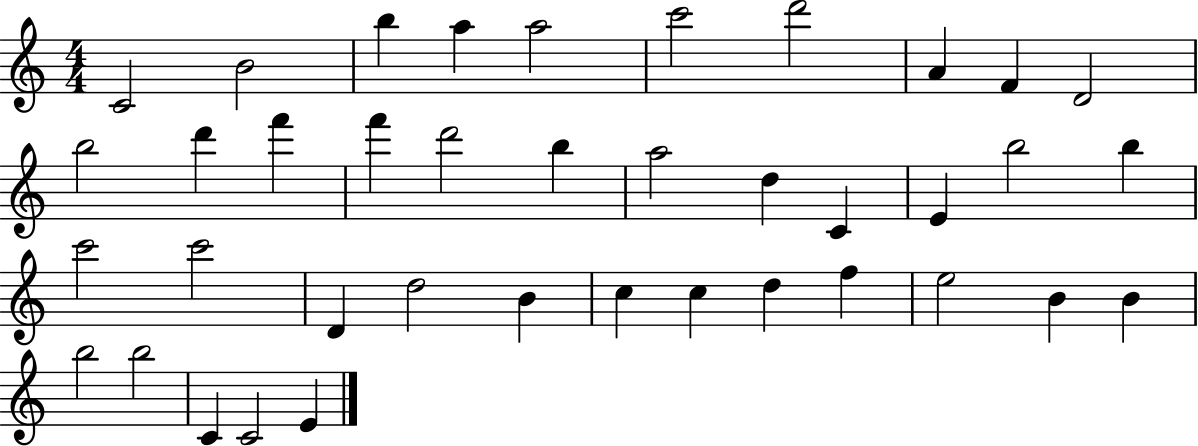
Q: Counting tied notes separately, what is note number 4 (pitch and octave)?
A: A5